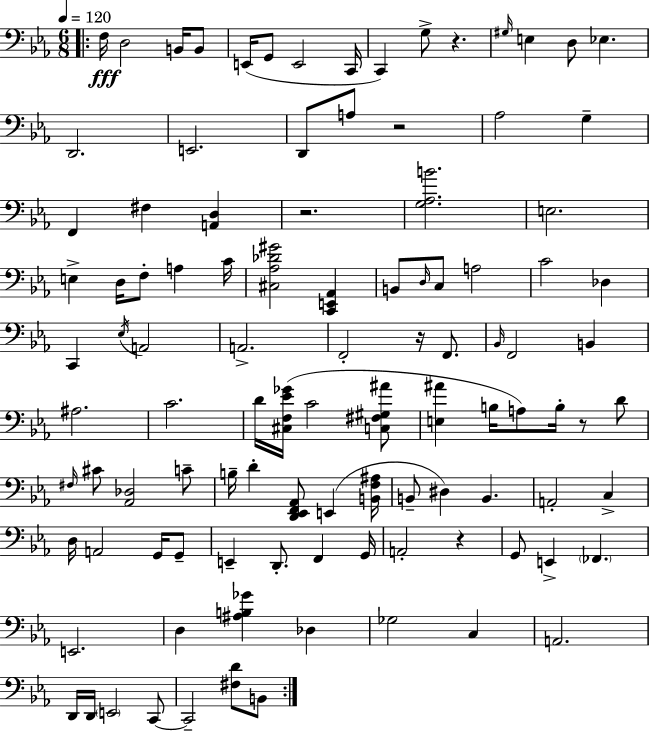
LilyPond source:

{
  \clef bass
  \numericTimeSignature
  \time 6/8
  \key c \minor
  \tempo 4 = 120
  \repeat volta 2 { \bar ".|:" f16\fff d2 b,16 b,8 | e,16( g,8 e,2 c,16 | c,4) g8-> r4. | \grace { gis16 } e4 d8 ees4. | \break d,2. | e,2. | d,8 a8 r2 | aes2 g4-- | \break f,4 fis4 <a, d>4 | r2. | <g aes b'>2. | e2. | \break e4-> d16 f8-. a4 c'16 | <cis aes des' gis'>2 <c, e, aes,>4 | b,8 \grace { d16 } c8 a2 | c'2 des4 | \break c,4 \acciaccatura { ees16 } a,2 | a,2.-> | f,2-. r16 f,8. | \grace { bes,16 } f,2 b,4 | \break ais2. | c'2. | d'16 <cis f ees' ges'>16( c'2 <c fis gis ais'>8 | <e ais'>4 b16 a8) b16-. r8 d'8 | \break \grace { fis16 } cis'8 <aes, des>2 c'8-- | b16-- d'4-. <d, ees, f, aes,>8 e,4( <b, f ais>16 | b,8-- dis4) b,4. | a,2-. c4-> | \break d16 a,2 g,16 g,8-- | e,4-- d,8.-. f,4 g,16 | a,2-. r4 | g,8 e,4-> \parenthesize fes,4. | \break e,2. | d4 <ais b ges'>4 des4 | ges2 c4 | a,2. | \break d,16 d,16 \parenthesize e,2 c,8~ | c,2-- <fis d'>8 b,8 | }
}